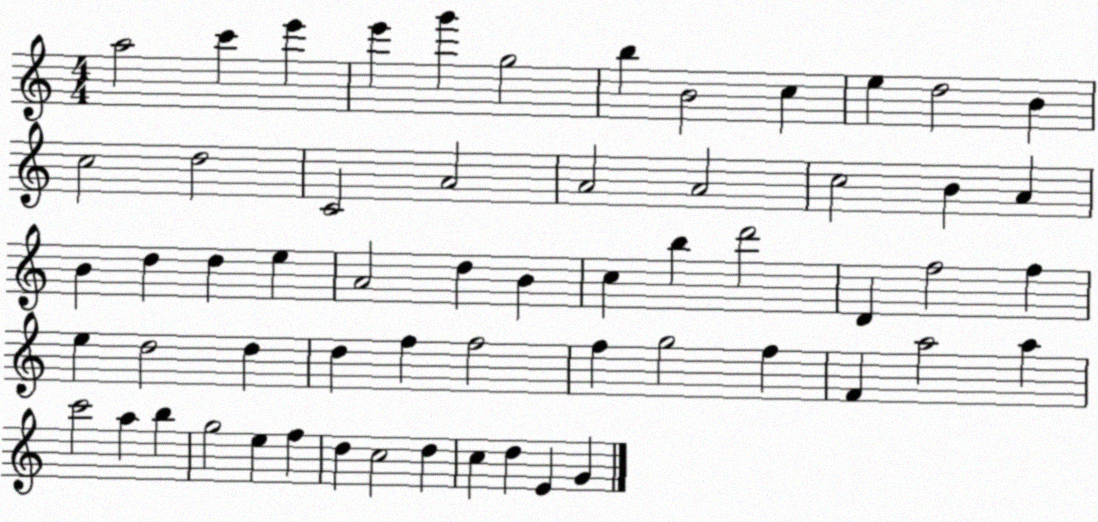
X:1
T:
M:4/4
L:1/8
K:C
a4 c'2 e'2 | e'2 g'2 g4 | b2 B4 c2 | e2 d4 B2 |
c4 d4 | C4 A4 | A4 A4 | c4 B2 A2 |
B2 d2 d2 e2 | A4 d2 B2 | c2 b2 d'4 | D2 f4 f2 |
e2 d4 d2 | d2 f2 f4 | f2 g4 f2 | F2 a4 a2 |
c'4 a2 b2 | g4 e2 f2 | d2 c4 d2 | c2 d2 E2 G2 |]